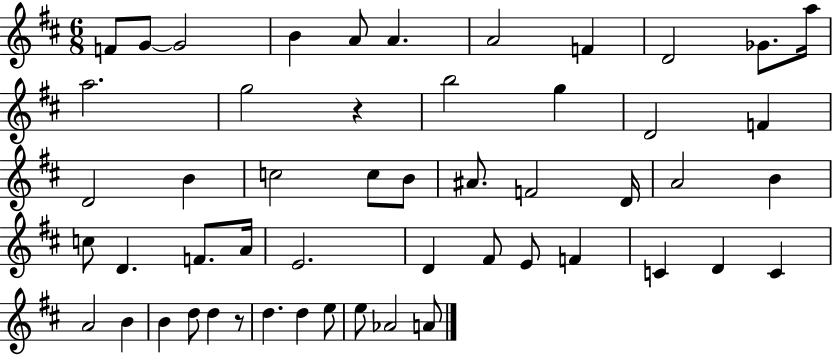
X:1
T:
M:6/8
L:1/8
K:D
=F G- G4 | B2 A A3 | A4 =F2 | D4 _G3/2 a/2 |
a6 | g4 z2 | b4 g2 | D4 =F2 |
D4 B2 | =c4 =c B | ^A3/2 =F4 D/2 | A4 B2 |
=c D3 =F3/2 A/2 | E6 | D2 F E =F2 | =C2 D2 =C2 |
A4 B2 | B2 d d2 z | d3 d2 e | e _A4 =A |]